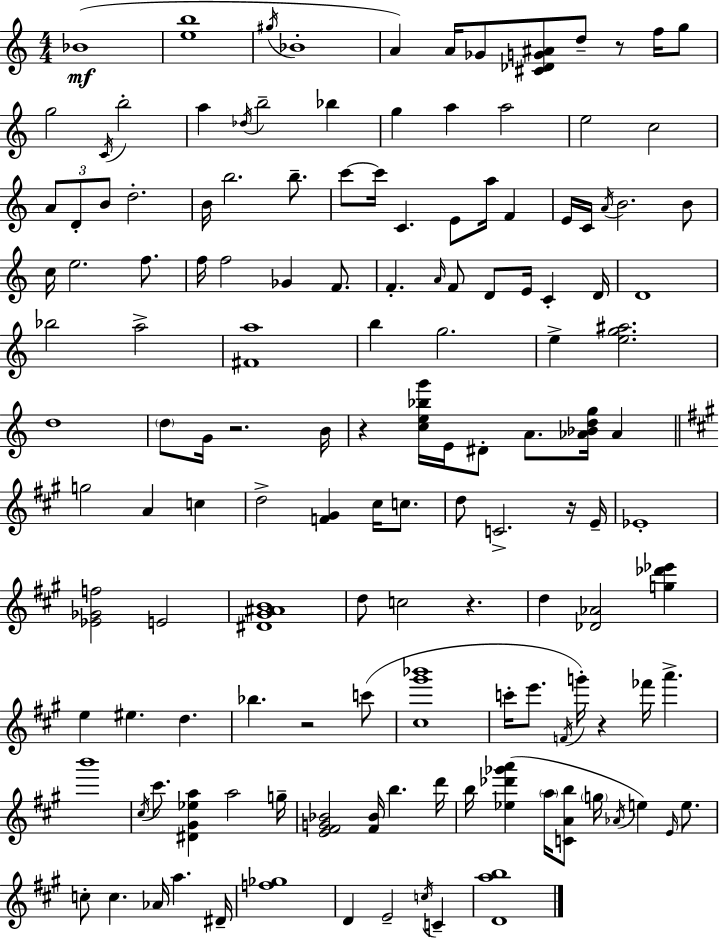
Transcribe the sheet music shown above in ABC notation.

X:1
T:
M:4/4
L:1/8
K:Am
(!mf!_B8 | [eb]8 | {/^g/2} ._B8 | A2) A/2 _G [^C_D=G^A] !tenuto!=d z f/2 =g |
g4 {/C/2} .b4 | a2 {/_d/2} !tenuto!b4 _b2 | g2 a2 a4 | e4 c4 |
(3A .D B .d6 | B/2 b6 !tenuto!b3/2 | c'- c'/2 C3 E a/2 F2 | E/2 C/2 {/A/2} B6 B |
c/2 e6 f3/2 | f/2 f4 _G2 F3/2 | .F3 {A/2} F D E/2 .C2 D/2 | D8 |
_b4 !accent!a4 | [^Fa]8 | b2 g6 | !accent!e2 [eg^a]6 |
d8 | d G/2 z6 B/2 | z2 [ce_bg']/2 E/2 .^D A3/2 [_A_B=dg]/2 _A2 ||
K:A
=g4 A2 =c2 | !accent!d4 [=FG]2 c/2 =c3/2 | d !accent!=C6 z/2 !tenuto!E/2 | ._E8 |
[_E_G=f]4 =E4 | [^DG^AB]8 | d =c4 z3 | d2 [_D_A]4 [=g_d'_e']2 |
e2 ^e3 d3 | _b3 z4 (=c' | [cg'_b']8 | .=c'/2 e'3/2 {/=F/2} .=g'/2) z2 _f'/2 !accent!a'3 |
b'8 | {/c/2} c'3/2 [^DG_ea]2 a4 !tenuto!=g/2 | [EF=G_B]4 [F_B]/2 =b3 d'/2 | b/2 ([_e_d'_g'a']2 a/2 [=CAb] =g/2 {/_A/2} =e2) {=E/2} =e3/2 |
.=c =c3 _A/2 =a3 !tenuto!^D/2 | [=f_g]8 | D2 !tenuto!E4 {/=c/2} !tenuto!=C2 | [Dab]8 |]